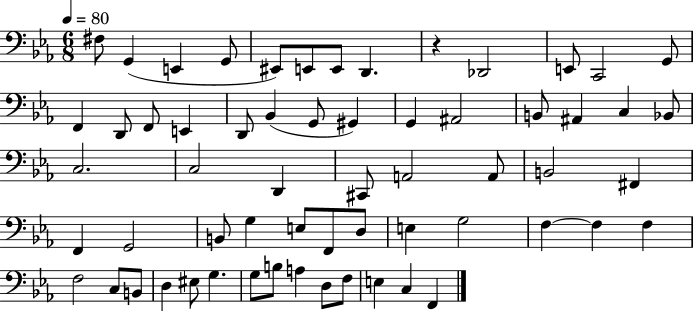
{
  \clef bass
  \numericTimeSignature
  \time 6/8
  \key ees \major
  \tempo 4 = 80
  fis8 g,4( e,4 g,8 | eis,8) e,8 e,8 d,4. | r4 des,2 | e,8 c,2 g,8 | \break f,4 d,8 f,8 e,4 | d,8 bes,4( g,8 gis,4) | g,4 ais,2 | b,8 ais,4 c4 bes,8 | \break c2. | c2 d,4 | cis,8 a,2 a,8 | b,2 fis,4 | \break f,4 g,2 | b,8 g4 e8 f,8 d8 | e4 g2 | f4~ f4 f4 | \break f2 c8 b,8 | d4 eis8 g4. | g8 b8 a4 d8 f8 | e4 c4 f,4 | \break \bar "|."
}